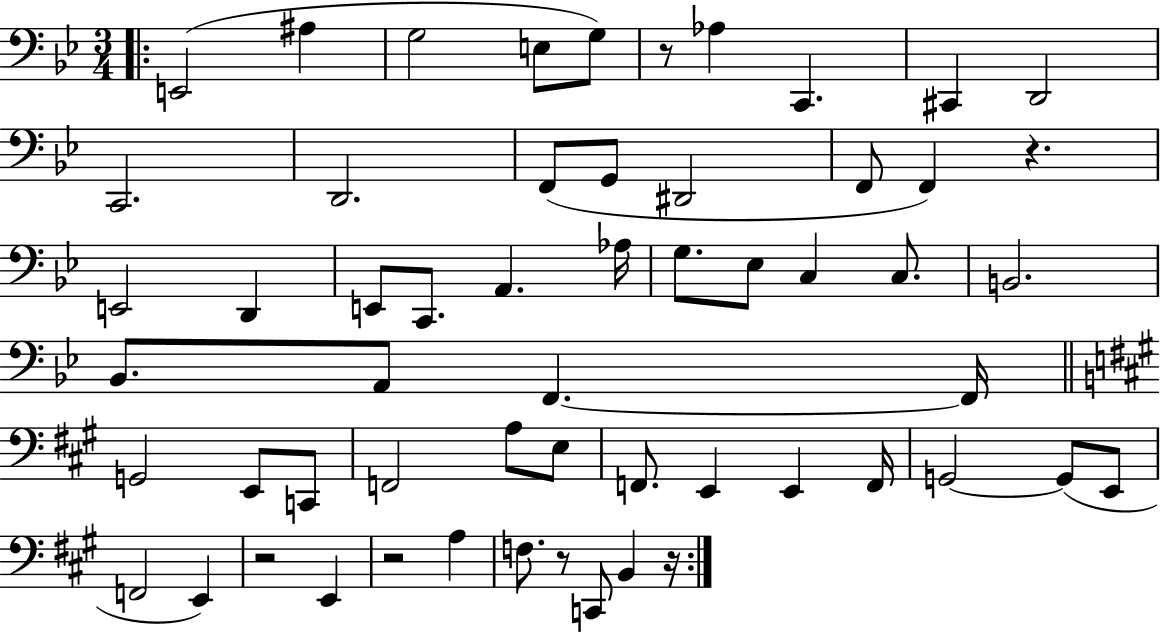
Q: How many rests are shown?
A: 6